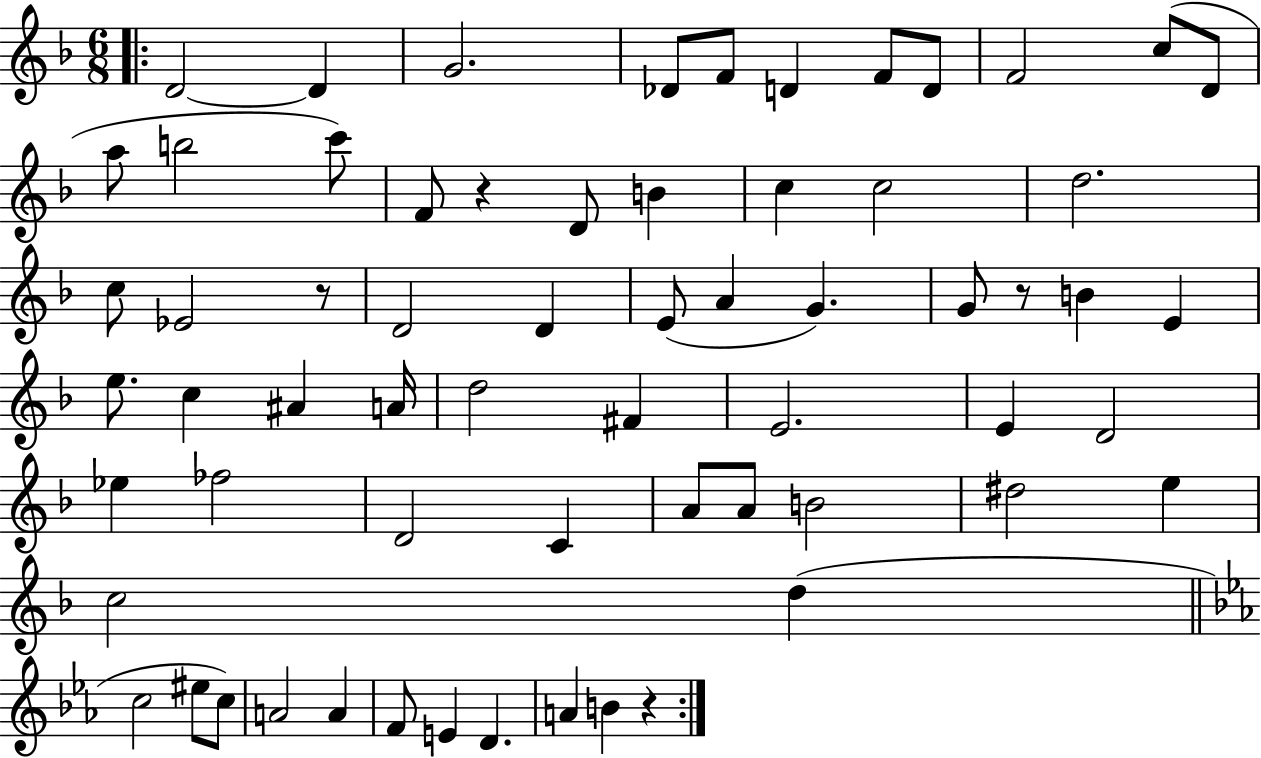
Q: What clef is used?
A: treble